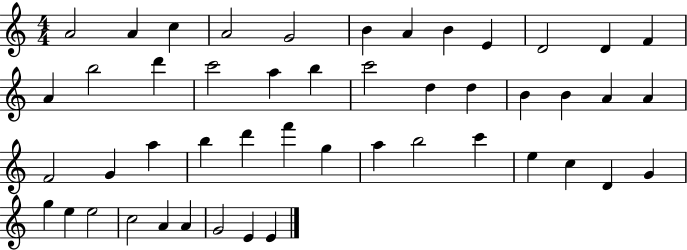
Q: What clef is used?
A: treble